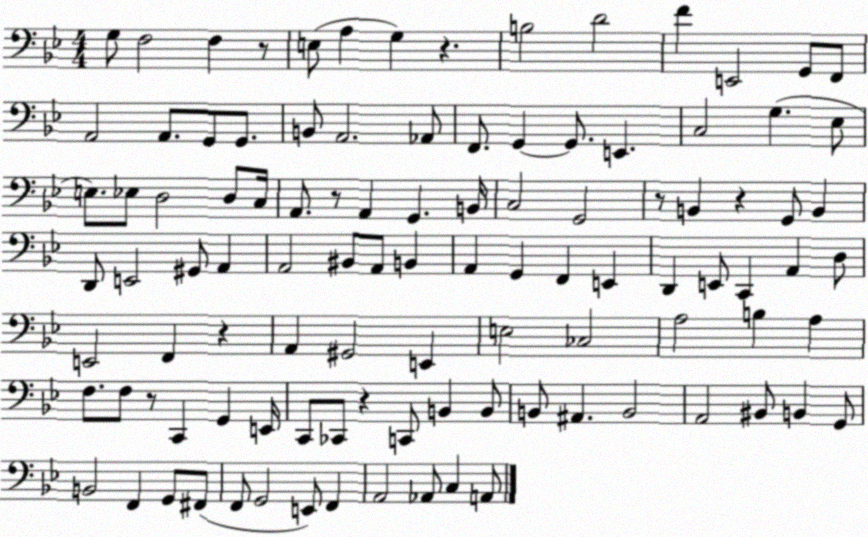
X:1
T:
M:4/4
L:1/8
K:Bb clef=bass
G, F,4 F,2 z | (=E, A,2 G,2) z3 | =B,4 D4 | F2 =E,,4 G,, F,, |
A,,4 A,,3/2 G,, G,,3/2 | =B,, A,,6 _A,, | F,,3/2 G,,2- G,,3/2 =E,,3 | C,4 (G,3 E, |
=E,3/2) _E, D,4 D, C,/2 | A,,3/2 z A,,2 G,,3 =B,,/2 | C,4 G,,4 | z =B,,2 z2 G,, =B,,2 |
D,, =E,,4 ^G,, A,,2 | A,,4 ^B,, A,, =B,,2 | A,,2 G,,2 F,,2 =E,,2 | D,,2 =E,, C,,2 A,,2 D, |
=E,,4 F,,2 z2 | A,,2 ^G,,4 =E,,2 | =E,4 _C,4 | A,4 =B,2 A,2 |
F,3/2 F, z C,,2 G,,2 =E,,/2 | C,, _C,, z2 =C,, =B,,2 =B,, | =B,, ^A,,3 =B,,4 | A,,4 ^B,, =B,,2 G,, |
=B,,4 F,,2 G,, (^F,, | F,, G,,4 =E,,) F,,2 | A,,4 _A,, C,2 =A,, |]